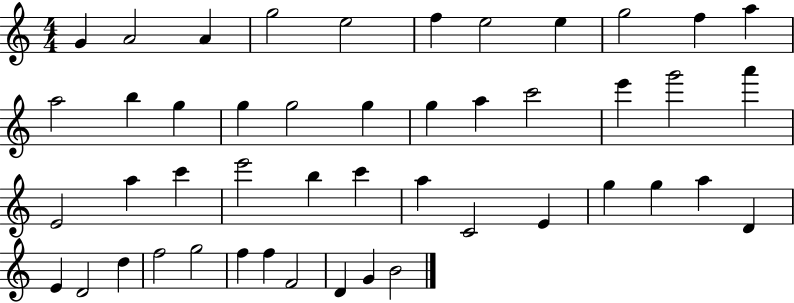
{
  \clef treble
  \numericTimeSignature
  \time 4/4
  \key c \major
  g'4 a'2 a'4 | g''2 e''2 | f''4 e''2 e''4 | g''2 f''4 a''4 | \break a''2 b''4 g''4 | g''4 g''2 g''4 | g''4 a''4 c'''2 | e'''4 g'''2 a'''4 | \break e'2 a''4 c'''4 | e'''2 b''4 c'''4 | a''4 c'2 e'4 | g''4 g''4 a''4 d'4 | \break e'4 d'2 d''4 | f''2 g''2 | f''4 f''4 f'2 | d'4 g'4 b'2 | \break \bar "|."
}